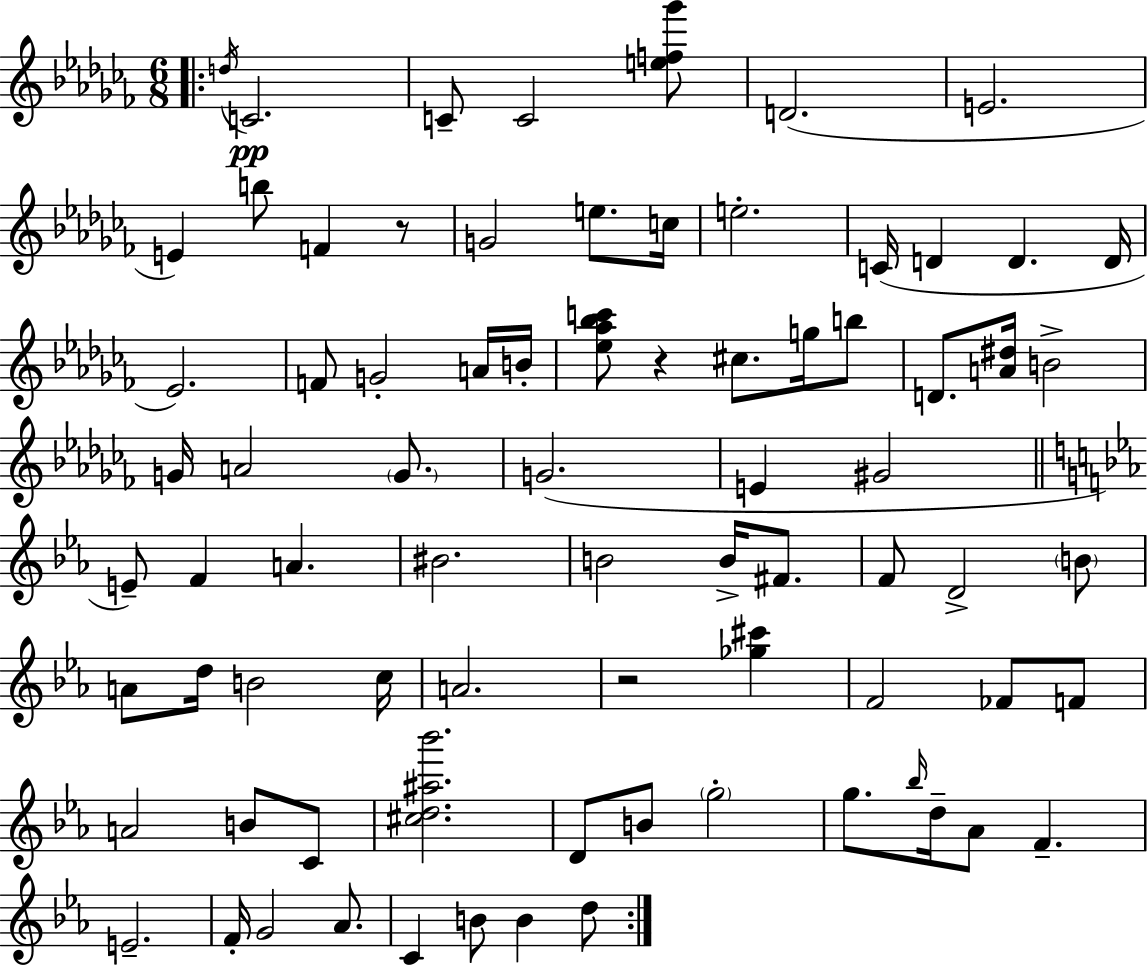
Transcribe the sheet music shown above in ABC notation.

X:1
T:
M:6/8
L:1/8
K:Abm
|: {/=d/2} !pp!=C6 | !tenuto!=C =C4 [=e=fg'] | (=D6 | =E6 |
=E2) =b =F2 z | =G4 =e3/2 =c/2 | .=e6 | (=C/2 =D2 =D3 =D/2 |
E6) | =F .=G4 =A/2 .=B/2 | [eab=c'] z2 ^c3/2 =g/2 =b | =D3/2 [=A^d]/2 !accent!=B4 |
=G/2 =A4 =G3/2 | (=G6 | =E2 ^G4 ||
K:Eb
!tenuto!=E) F2 =A3 | ^B6 | =B4 !accent!=B/2 ^F3/2 | F !accent!D4 =B |
=A d/2 =B4 c/2 | =A6 | z4 [_g^c']2 | F4 _F =F |
=A4 =B C | [^cd^ab']6 | D =B .g4 | g3/2 {b/2} !tenuto!d/2 A !tenuto!F3 |
!tenuto!=E6 | .F/2 G4 A3/2 | C2 =B =B2 d :|